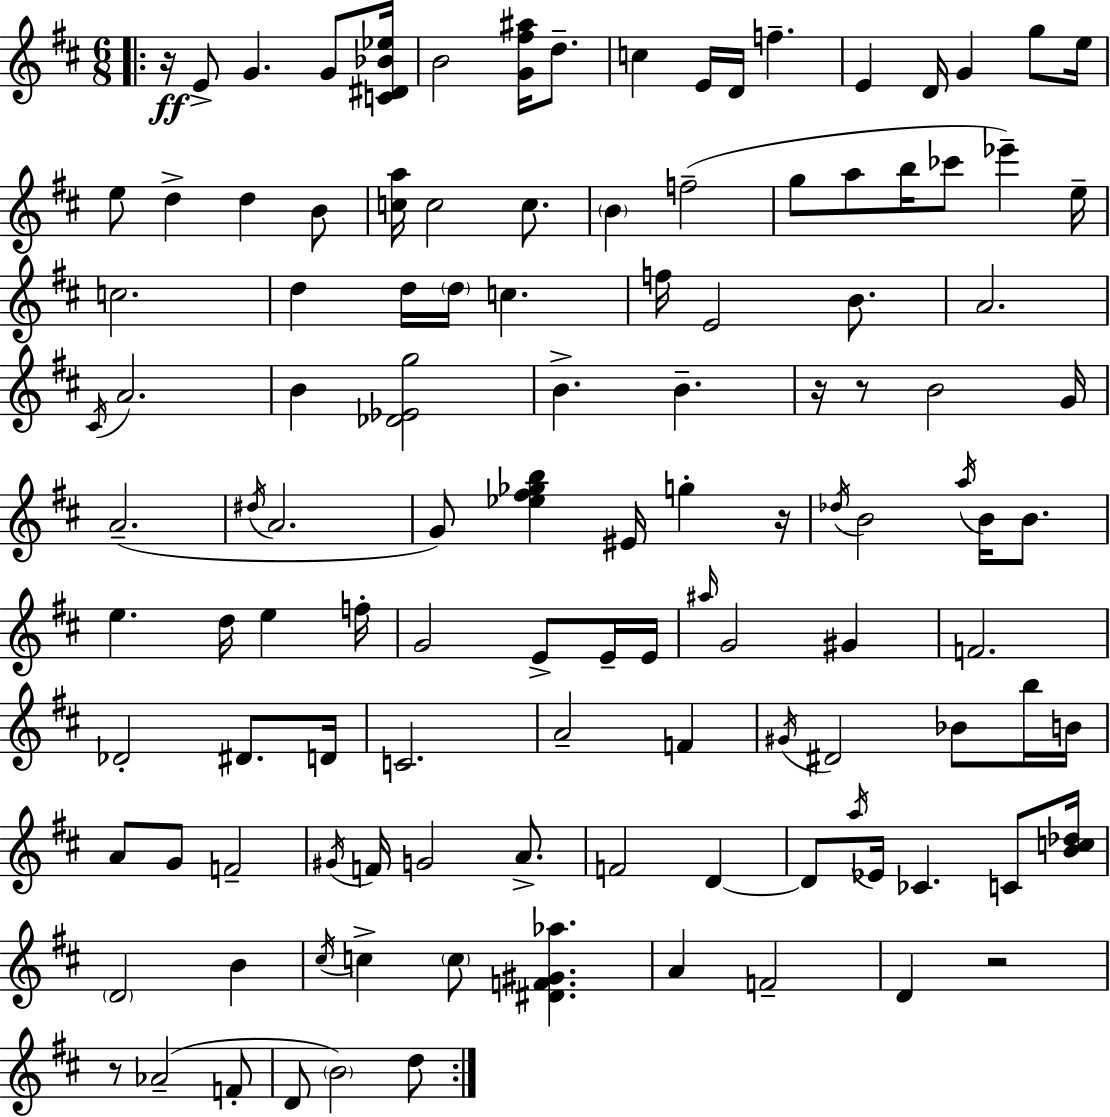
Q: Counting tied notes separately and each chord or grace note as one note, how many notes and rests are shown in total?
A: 118